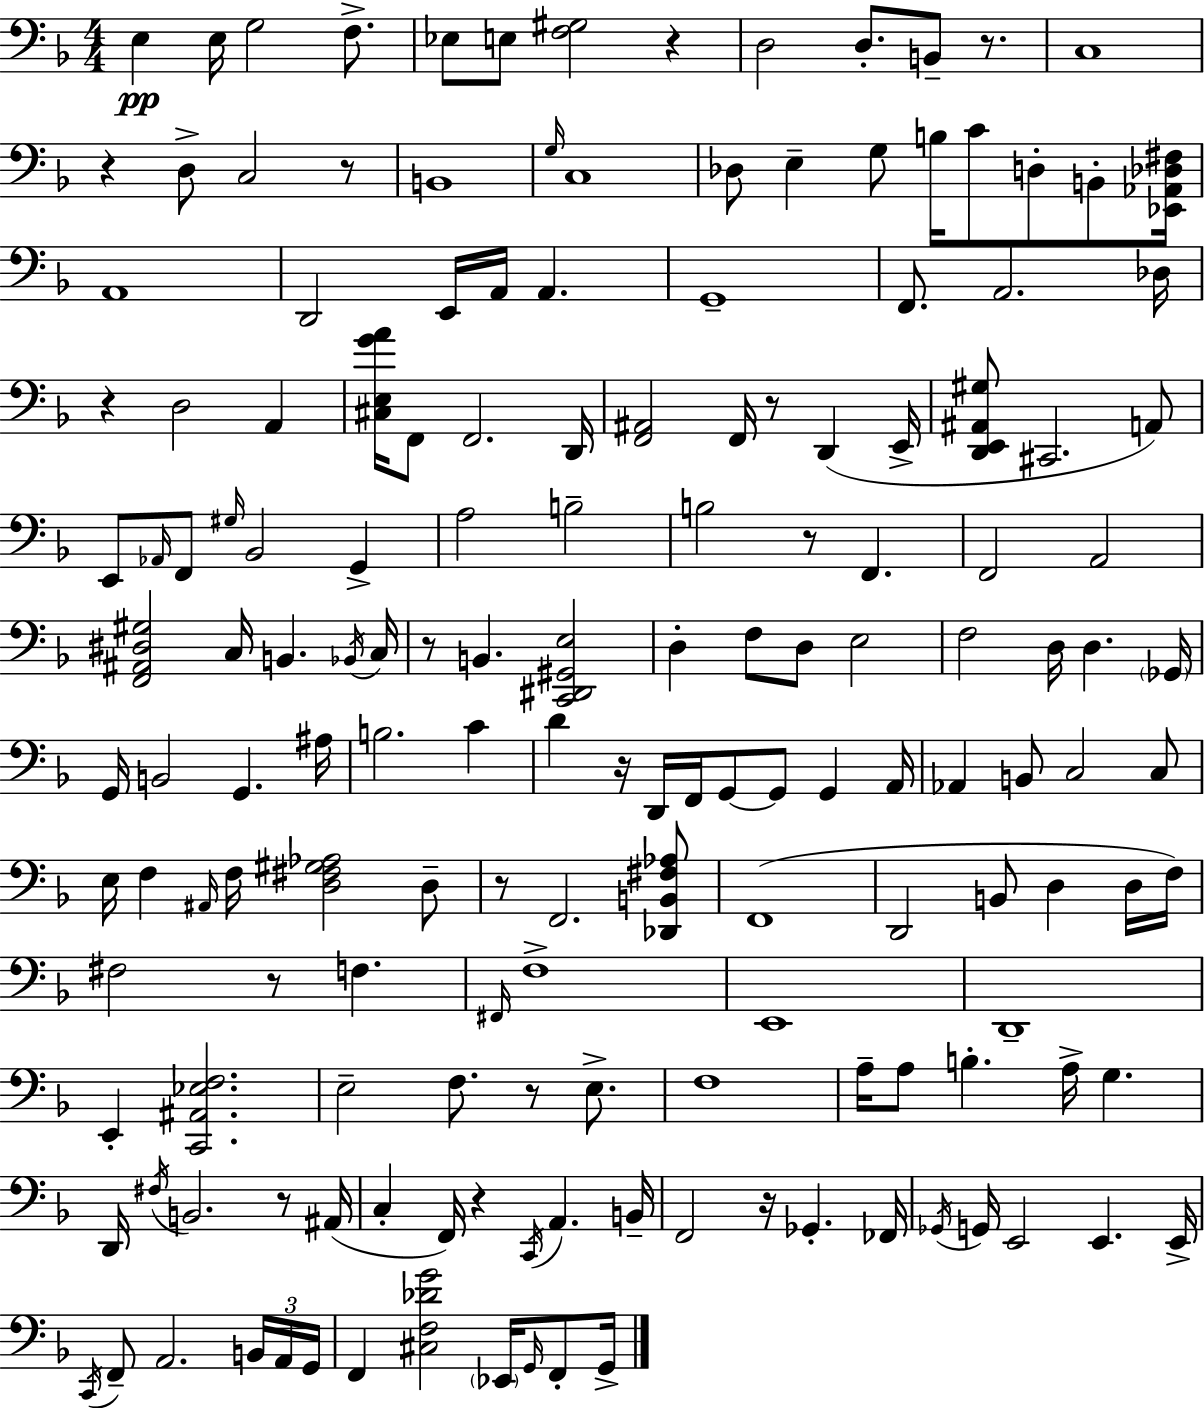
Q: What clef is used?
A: bass